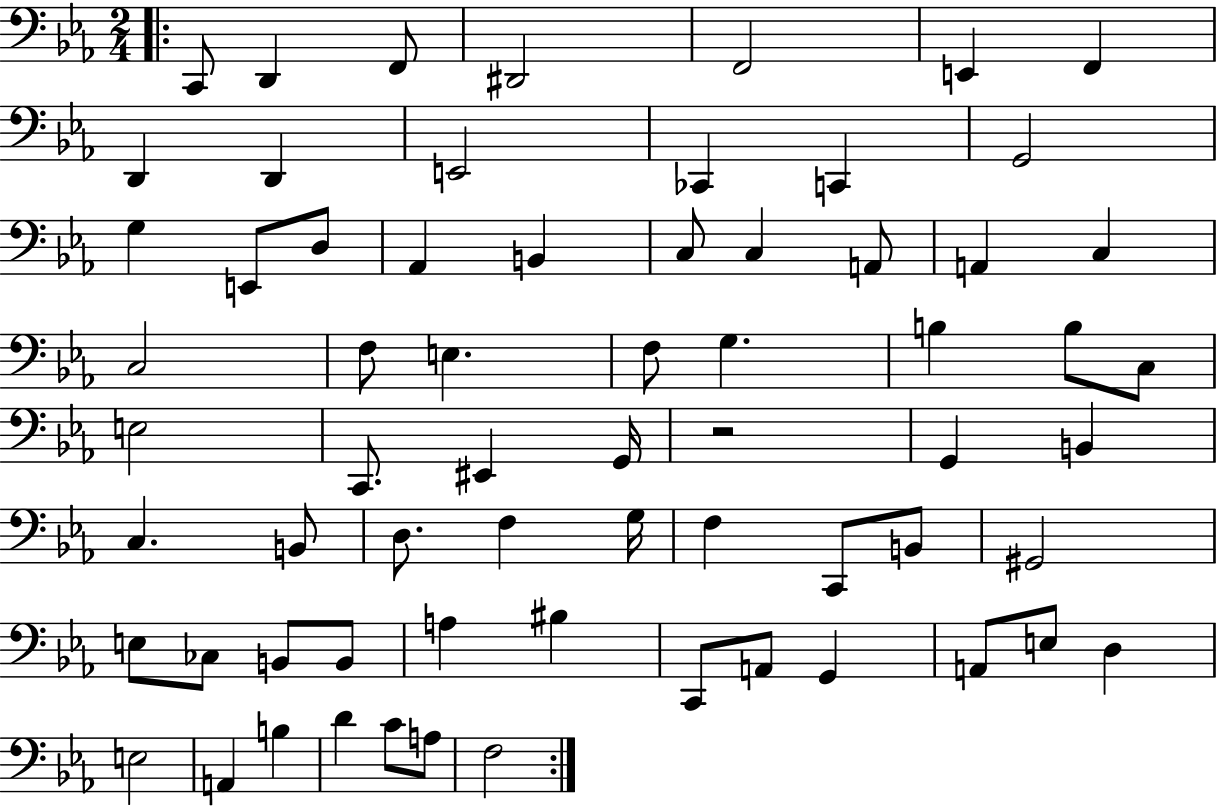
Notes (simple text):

C2/e D2/q F2/e D#2/h F2/h E2/q F2/q D2/q D2/q E2/h Cb2/q C2/q G2/h G3/q E2/e D3/e Ab2/q B2/q C3/e C3/q A2/e A2/q C3/q C3/h F3/e E3/q. F3/e G3/q. B3/q B3/e C3/e E3/h C2/e. E#2/q G2/s R/h G2/q B2/q C3/q. B2/e D3/e. F3/q G3/s F3/q C2/e B2/e G#2/h E3/e Cb3/e B2/e B2/e A3/q B#3/q C2/e A2/e G2/q A2/e E3/e D3/q E3/h A2/q B3/q D4/q C4/e A3/e F3/h